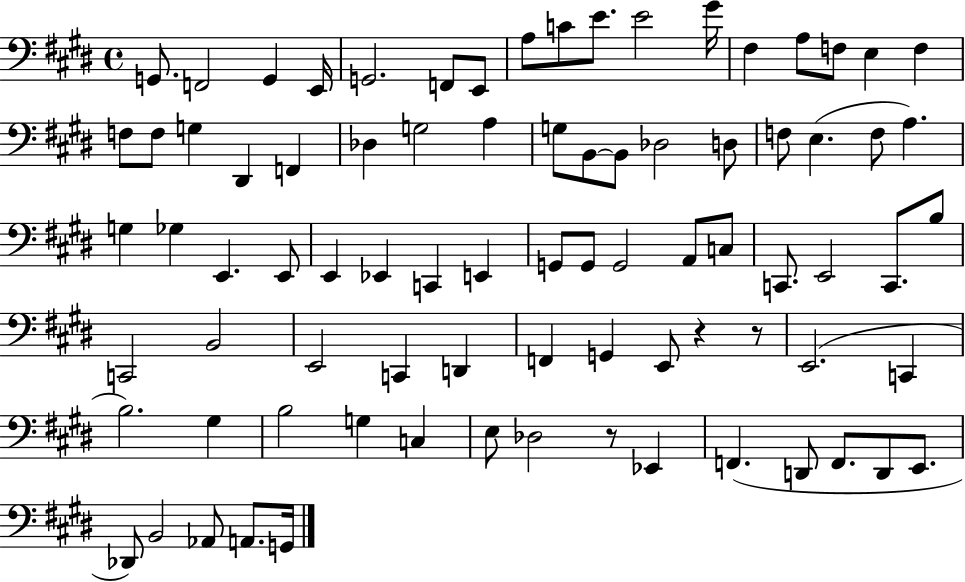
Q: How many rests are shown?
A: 3